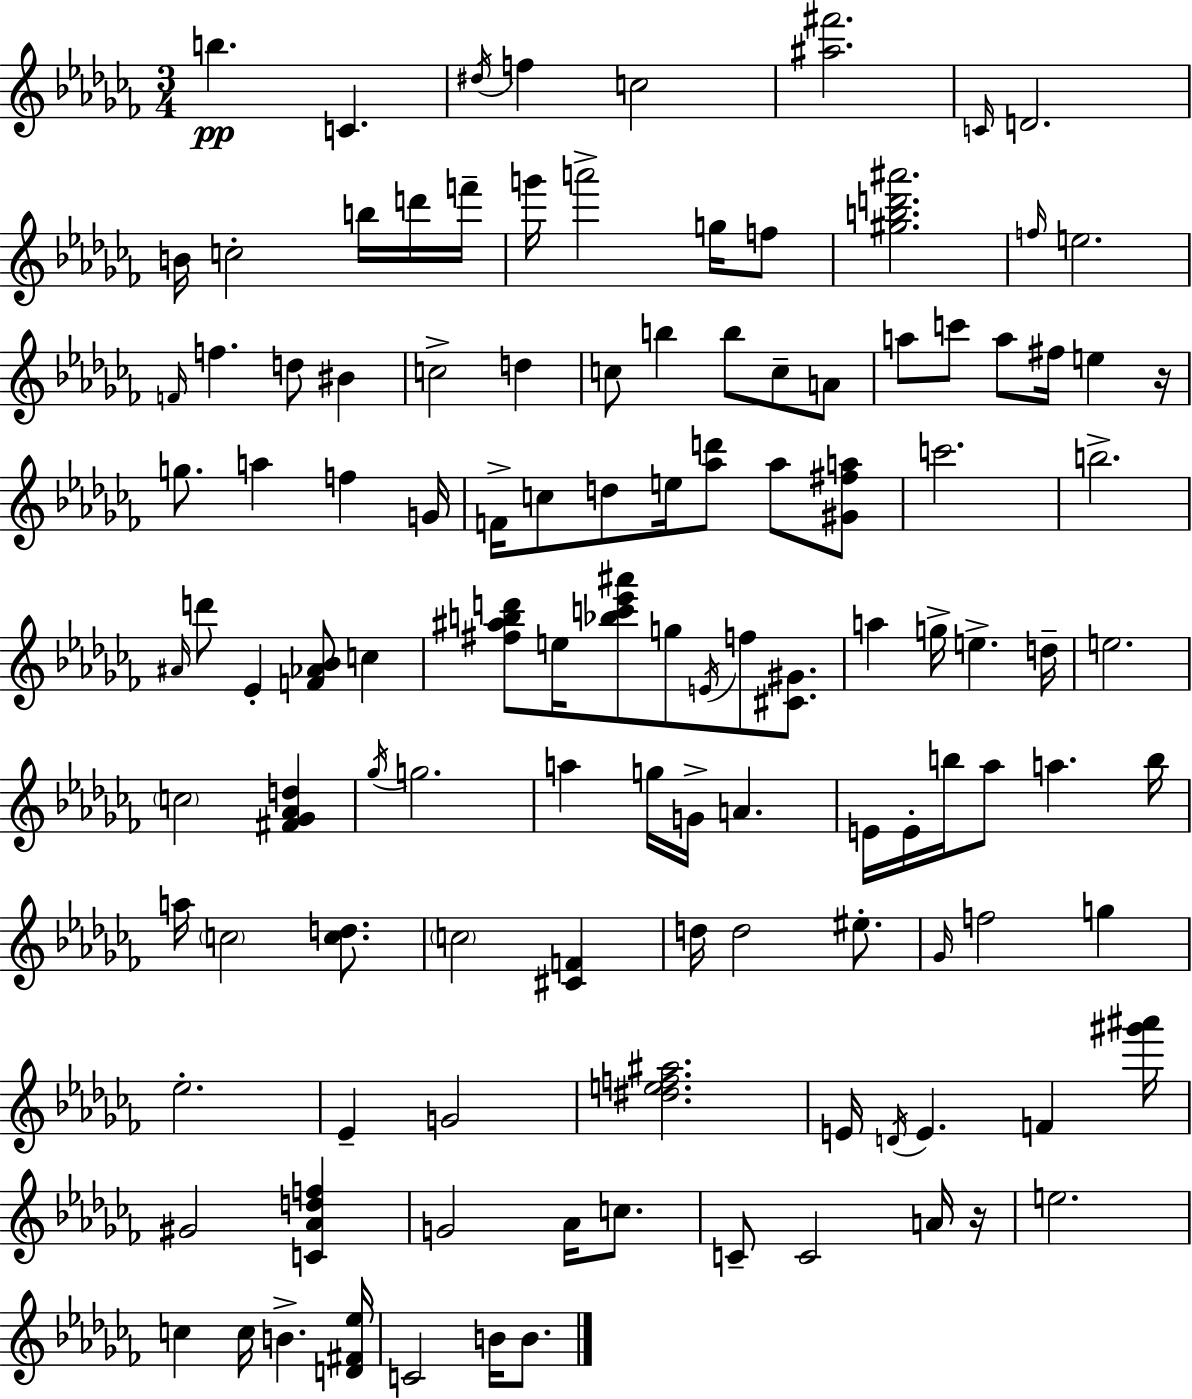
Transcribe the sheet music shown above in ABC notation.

X:1
T:
M:3/4
L:1/8
K:Abm
!pp!=b3 =C3 | {/^d/2} =f2 =c4 | [^a^f']6 | {=C/2} =D6 |
=B/2 .=c4 =b/2 =d'/2 !tenuto!=f'/2 | =g'/2 !accent!=a'4 =g/2 =f | [^g=b=d'^a']6 | {=f/2} =e6 |
{=F/2} =f3 =d ^B2 | !accent!=c4 =d2 | =c =b2 =b !tenuto!=c =A | =a =c' =a ^f/2 =e2 z/2 |
=g3/2 =a2 =f2 =G/2 | !accent!=F/2 =c =d =e/2 [a=d'] a [^G^f=a] | =c'6 | !accent!=b6 |
{^A/2} =d' .E2 [=F_AB] =c2 | [^f^a=b=d'] =e/2 [_b=c'_e'^a'] =g {/=E/2} =f [^C^G]3/2 | =a2 !accent!=g/2 !accent!=e3 !tenuto!=d/2 | =e6 |
=c4 [^FGA=d]2 | {/g/2} =g6 | =a2 =g/2 !accent!=G/2 =A3 | =E/2 .=E/2 =b/2 a =a3 =b/2 |
=a/2 =c4 [=c=d]3/2 | =c4 [^C=F]2 | =d/2 =d4 .^e3/2 | {G/2} =f4 =g2 |
.e6 | !tenuto!E2 =G4 | [^d=e=f^a]6 | =E/2 {/=D/2} =E3 =F2 [^g'^a']/2 |
^G4 [=CA=d=f]2 | =G4 A/2 =c3/2 | !tenuto!=C =C4 =A/2 z/2 | =e6 |
=c2 =c/2 !accent!=B3 [=D^Fe]/2 | =C4 =B/2 =B3/2 |]